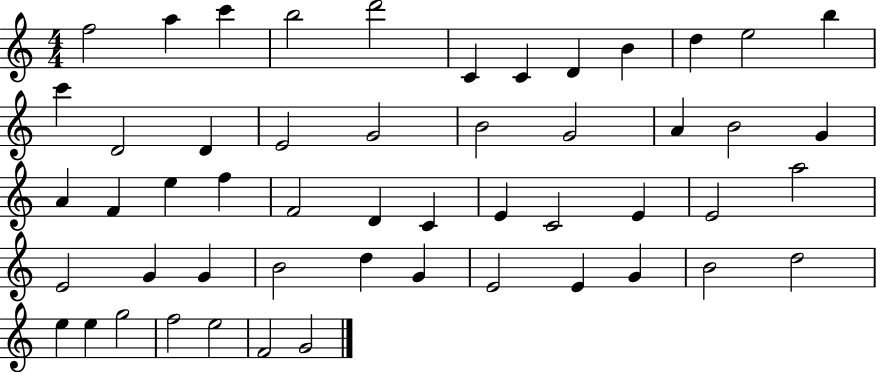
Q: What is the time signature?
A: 4/4